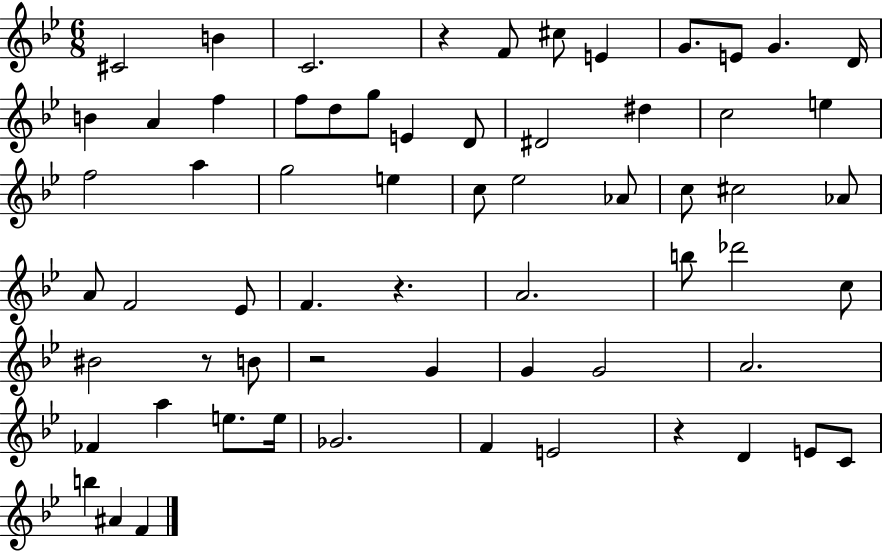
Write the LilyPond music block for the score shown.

{
  \clef treble
  \numericTimeSignature
  \time 6/8
  \key bes \major
  cis'2 b'4 | c'2. | r4 f'8 cis''8 e'4 | g'8. e'8 g'4. d'16 | \break b'4 a'4 f''4 | f''8 d''8 g''8 e'4 d'8 | dis'2 dis''4 | c''2 e''4 | \break f''2 a''4 | g''2 e''4 | c''8 ees''2 aes'8 | c''8 cis''2 aes'8 | \break a'8 f'2 ees'8 | f'4. r4. | a'2. | b''8 des'''2 c''8 | \break bis'2 r8 b'8 | r2 g'4 | g'4 g'2 | a'2. | \break fes'4 a''4 e''8. e''16 | ges'2. | f'4 e'2 | r4 d'4 e'8 c'8 | \break b''4 ais'4 f'4 | \bar "|."
}